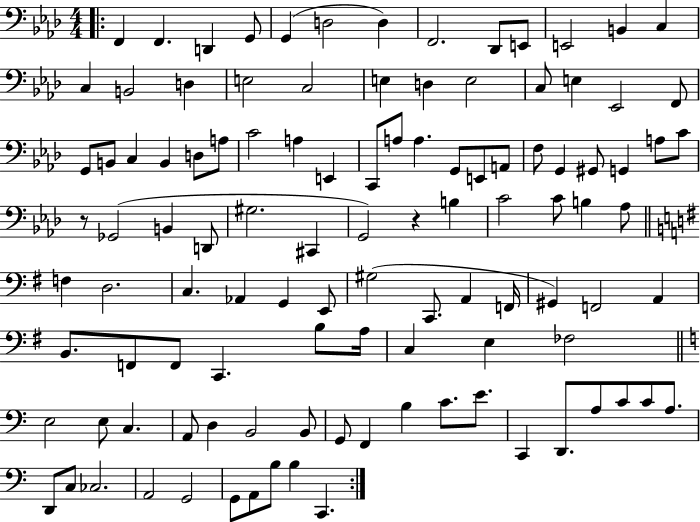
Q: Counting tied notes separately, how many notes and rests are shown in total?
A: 109